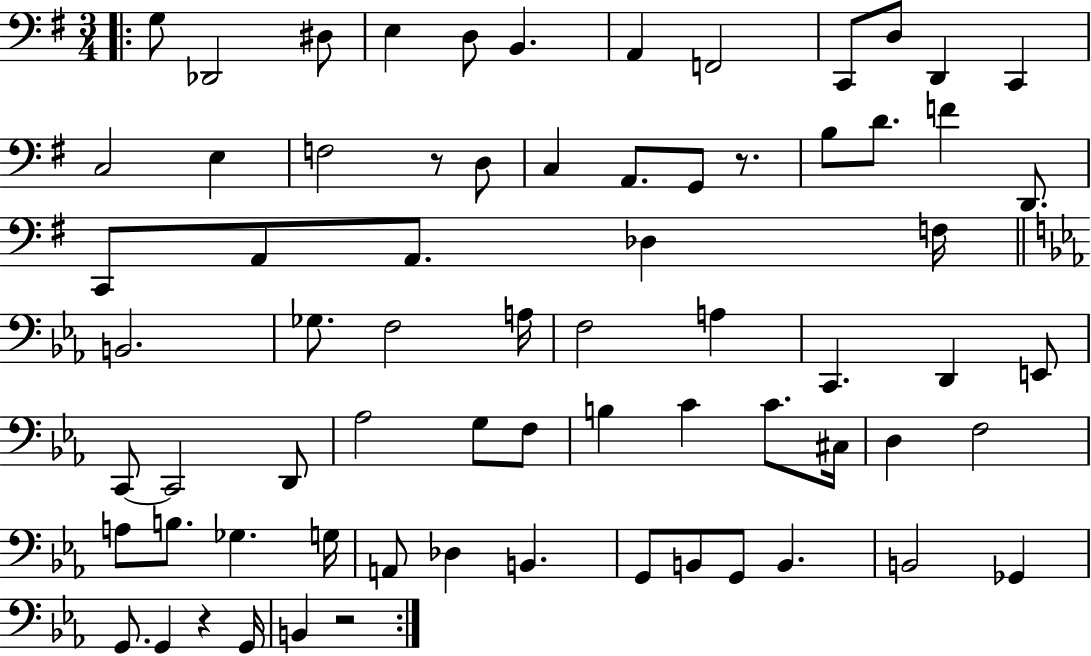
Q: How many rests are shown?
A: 4